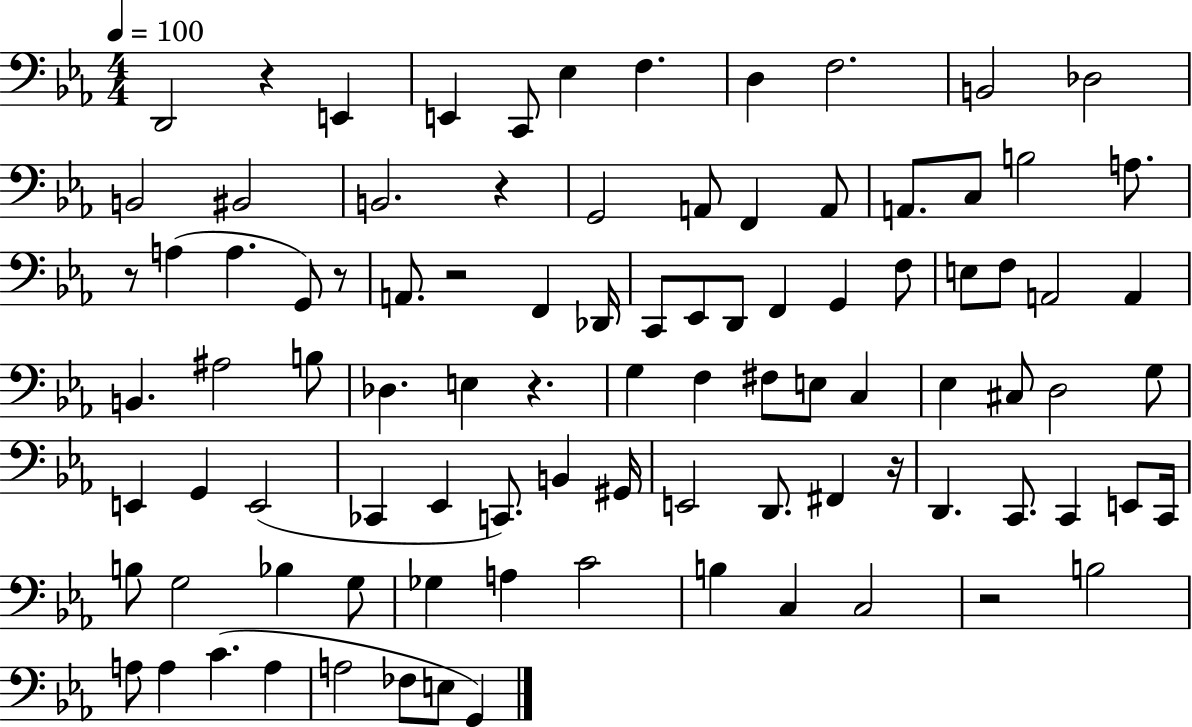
D2/h R/q E2/q E2/q C2/e Eb3/q F3/q. D3/q F3/h. B2/h Db3/h B2/h B#2/h B2/h. R/q G2/h A2/e F2/q A2/e A2/e. C3/e B3/h A3/e. R/e A3/q A3/q. G2/e R/e A2/e. R/h F2/q Db2/s C2/e Eb2/e D2/e F2/q G2/q F3/e E3/e F3/e A2/h A2/q B2/q. A#3/h B3/e Db3/q. E3/q R/q. G3/q F3/q F#3/e E3/e C3/q Eb3/q C#3/e D3/h G3/e E2/q G2/q E2/h Cb2/q Eb2/q C2/e. B2/q G#2/s E2/h D2/e. F#2/q R/s D2/q. C2/e. C2/q E2/e C2/s B3/e G3/h Bb3/q G3/e Gb3/q A3/q C4/h B3/q C3/q C3/h R/h B3/h A3/e A3/q C4/q. A3/q A3/h Fb3/e E3/e G2/q